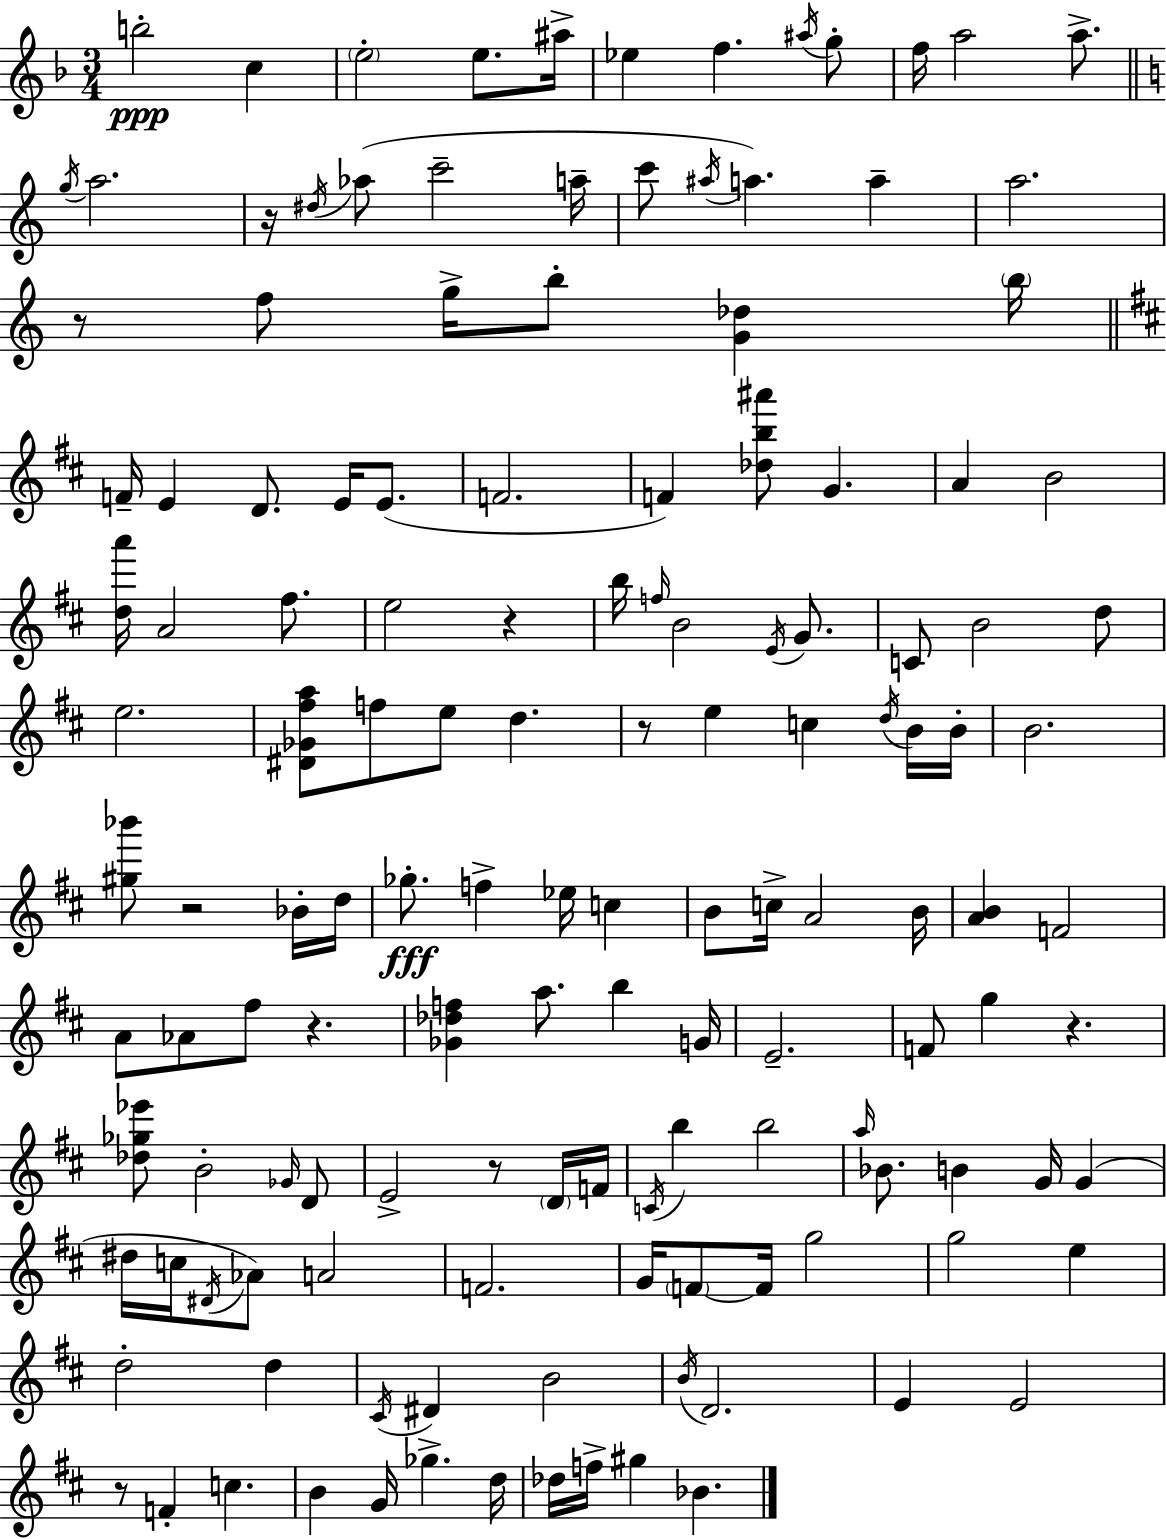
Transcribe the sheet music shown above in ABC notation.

X:1
T:
M:3/4
L:1/8
K:F
!ppp!.=b4 c2 | .e4 e3/2 !accent!^a/2 | _e2 f3 {/^a/2} .g | f/2 a4 !accent!a3/2 ||
K:C
{/g/2} a6 | z/2 {/^d/2} (_a !tenuto!c'4 !tenuto!=a/2 | c' {/^a/2} =a3) !tenuto!=a2 | a6 |
z f !accent!g/2 .b [G_d]2 b/2 ||
K:D
!tenuto!=F/2 E2 D3/2 E/2 (E3/2 | =F6 | =F2) [_db^a'] G3 | A2 B4 |
[da']/2 A4 f3/2 | e4 z2 | b/2 {=f/2} B4 {/E/2} G3/2 | =C B4 d |
e6 | [^D_Gfa] =f e =d3 | z e2 =c2 {/d/2} B/2 .B/2 | B6 |
[^g_b'] z4 ._B/2 d/2 | !fff!._g3/2 !accent!=f2 _e/2 =c2 | B !accent!=c/2 A4 B/2 | [AB]2 =F4 |
A _A f z3 | [_G_d=f]2 a3/2 b2 =G/2 | !tenuto!E6 | =F g2 z3 |
[_d_g_e'] .B4 {_G/2} =D | !accent!E4 z D/2 =F/2 | {/=C/2} b2 b4 | {a/2} _B3/2 =B2 G/2 (G2 |
^d/2 =c/2 {/^D/2} _A) =A4 | =F6 | G/2 =F- =F/2 g4 | g4 e2 |
.d4 d2 | {/C/2} ^D2 B4 | {/B/2} D6 | E2 E4 |
z .=F2 =c3 | B2 G/2 !accent!_g3 d/2 | _d/2 !accent!=f/2 ^g2 _B3 |]